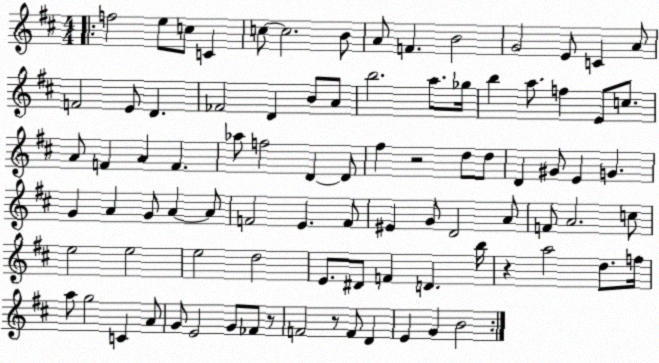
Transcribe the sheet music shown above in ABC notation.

X:1
T:
M:4/4
L:1/8
K:D
|: =f4 e =c =C2 | =c- =c6 B | A =F3 B4 | G4 E =C2 A |
=F4 E D3 | _F4 D2 B A | b6 a3/2 _g/2 | b2 a3/2 =f2 E =c3/2 |
A =F2 A2 =F3 | _a =f4 D2- D | f2 z4 d d | D2 ^G E2 =G3 |
G2 A2 G A2- A | =F4 E3 =F | ^E2 G D4 A | =F A6 =c |
e4 e4 | e4 d4 | E3/2 ^D =F2 =D3 b/2 | z2 a4 d3/2 =f/2 |
a g4 =C2 A | G E4 G _F z | =F4 z =F D2 | E2 G2 B4 :|